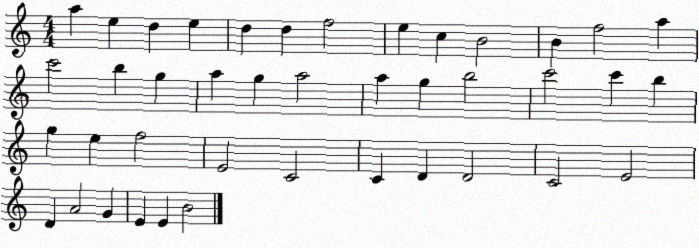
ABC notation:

X:1
T:
M:4/4
L:1/8
K:C
a2 e2 d2 e2 | d2 d2 f4 | e2 c2 B4 | B2 f4 a2 |
c'4 b2 g2 | a2 g2 a4 | a2 g2 b4 | c'4 c'2 b2 |
g2 e2 f4 | E4 C4 | C2 D2 D4 | C4 E4 |
D2 A4 G2 | E2 E2 B4 |]